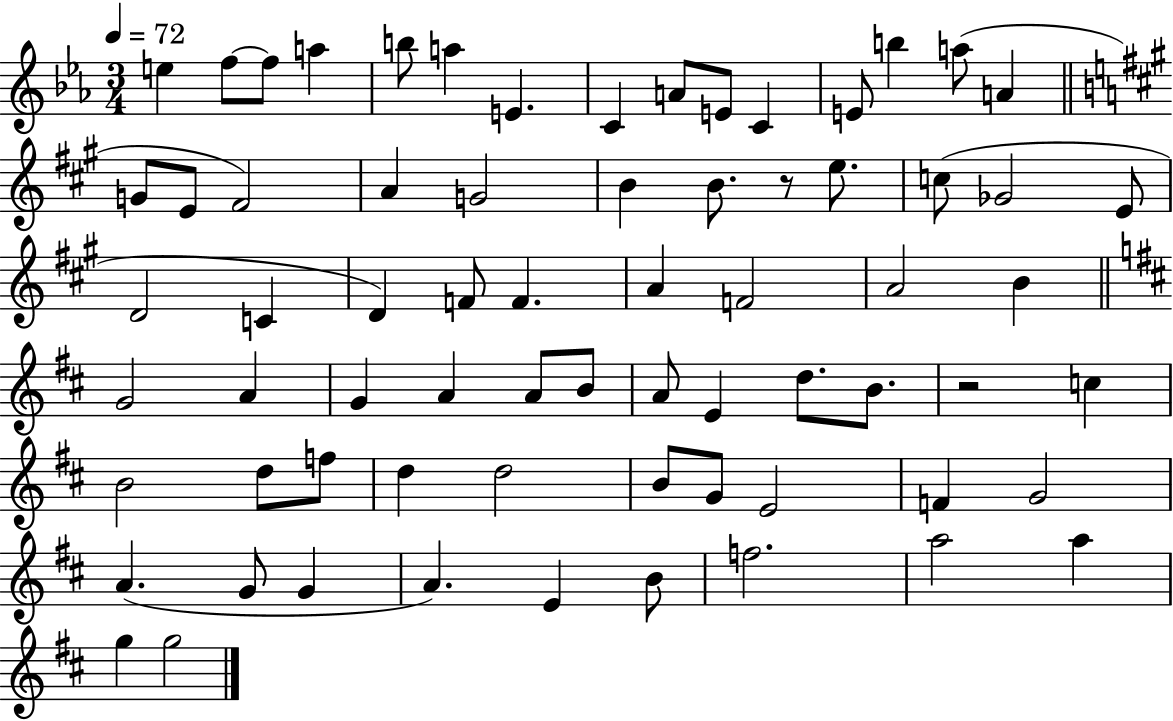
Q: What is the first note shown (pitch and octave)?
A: E5